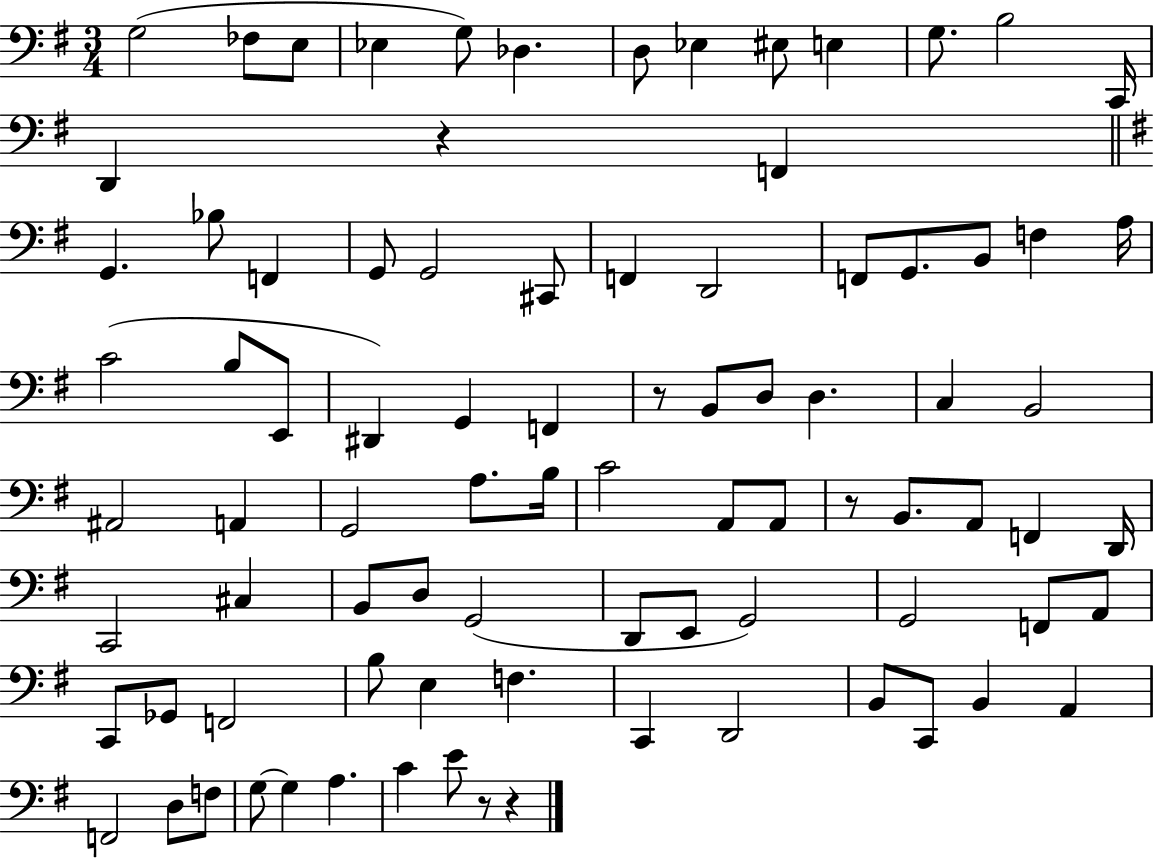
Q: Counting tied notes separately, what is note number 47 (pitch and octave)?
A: A2